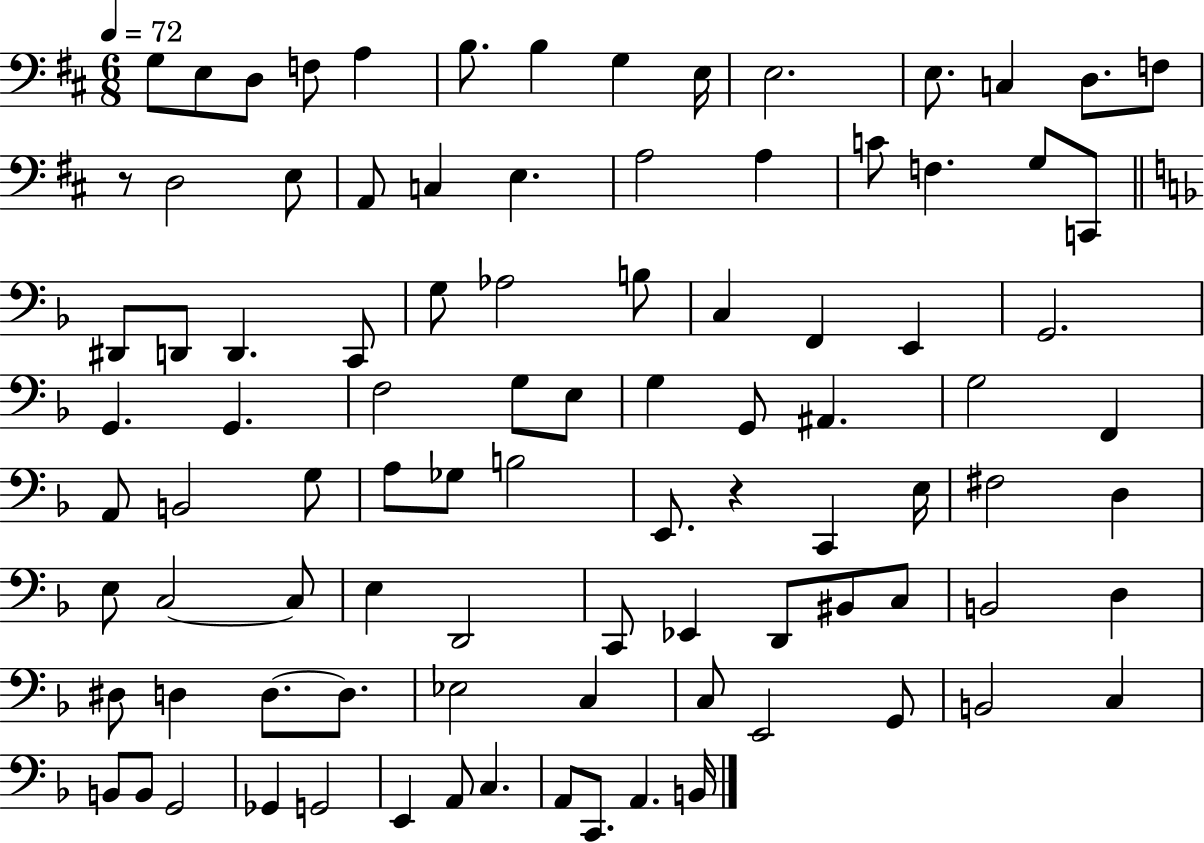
X:1
T:
M:6/8
L:1/8
Q:1/4=72
K:D clef=bass
G, E, D, =F, A,2 | B,3/2 B,2 G,2 E,/2 | E,6 | E,3/2 =C,2 D,3/2 =F, |
z D,4 E, | A,, =C,2 E,3 | A,4 A,2 | =C =F,3 G, =C,, ||
K:Dm clef=bass
^D,, =D,, =D,,3 C,, | G, _A,4 =B, | C,2 F,,2 E,,2 | G,,6 |
G,,3 G,,3 | F,4 G, E, | G,2 G,, ^A,,3 | G,4 F,,2 |
A,, =B,,4 G, | A, _G, =B,4 | E,,3/2 z2 C,,2 E,/2 | ^F,4 D,2 |
E, C,4- C, | E,2 D,,4 | C,, _E,,2 D,, ^B,, C, | =B,,4 D,2 |
^D, =D,2 =D,3/2- =D,3/2 | _E,4 C,2 | C, E,,4 G,, | =B,,4 C,2 |
=B,, =B,, G,,4 | _G,,2 =G,,4 | E,,2 A,, C,3 | A,, C,,3/2 A,,3 =B,,/2 |]